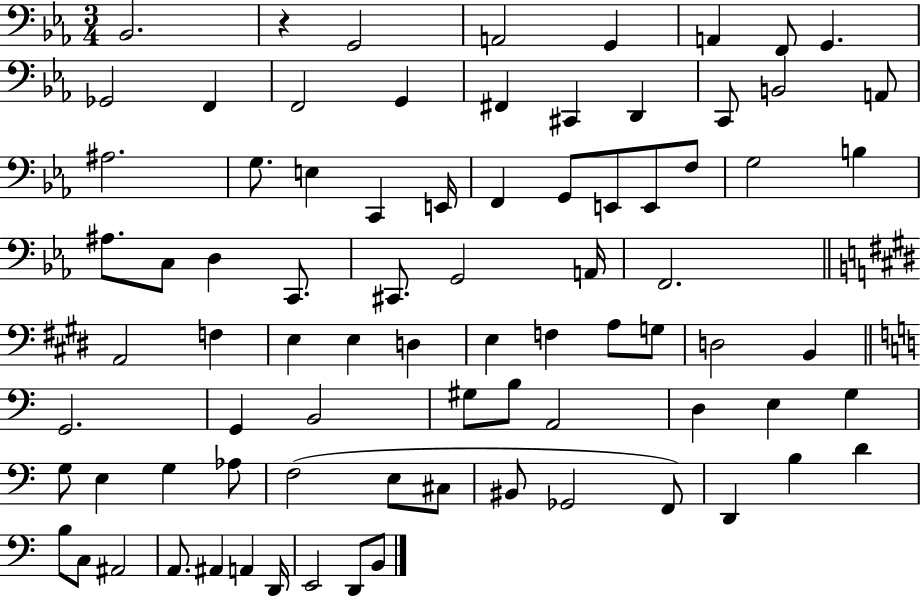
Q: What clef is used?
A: bass